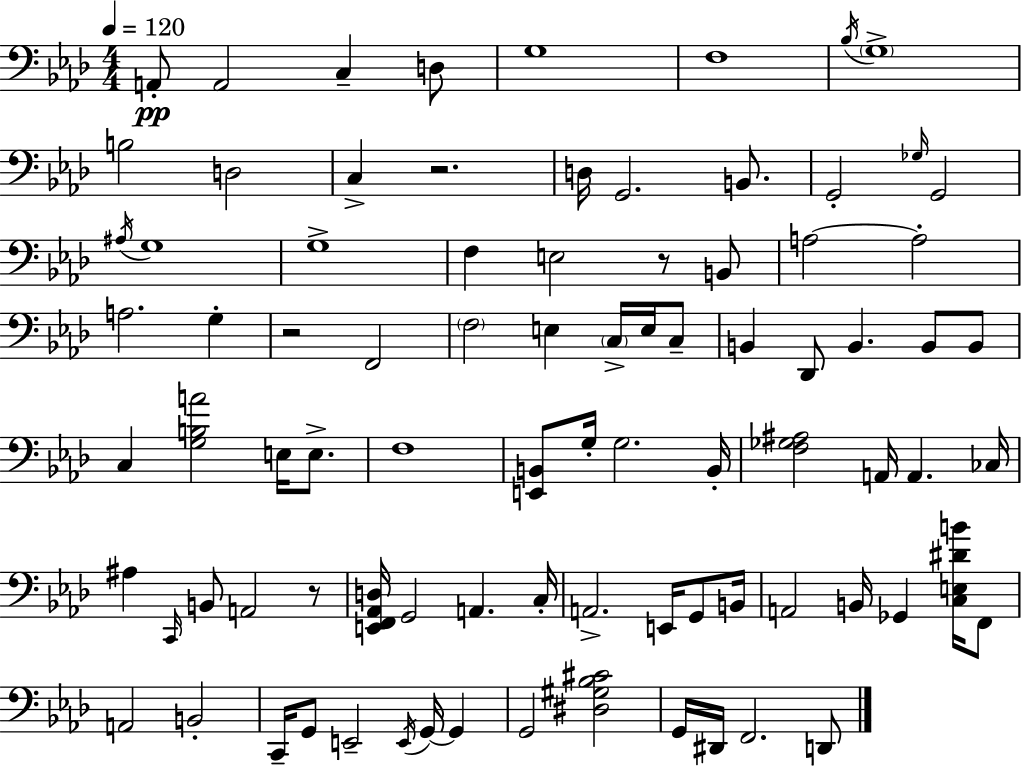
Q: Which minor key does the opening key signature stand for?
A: F minor